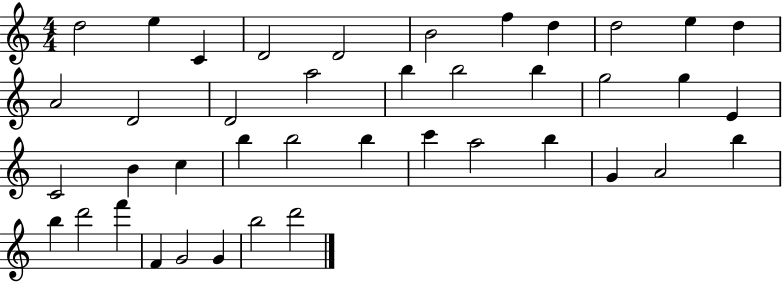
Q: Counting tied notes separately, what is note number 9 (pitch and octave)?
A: D5